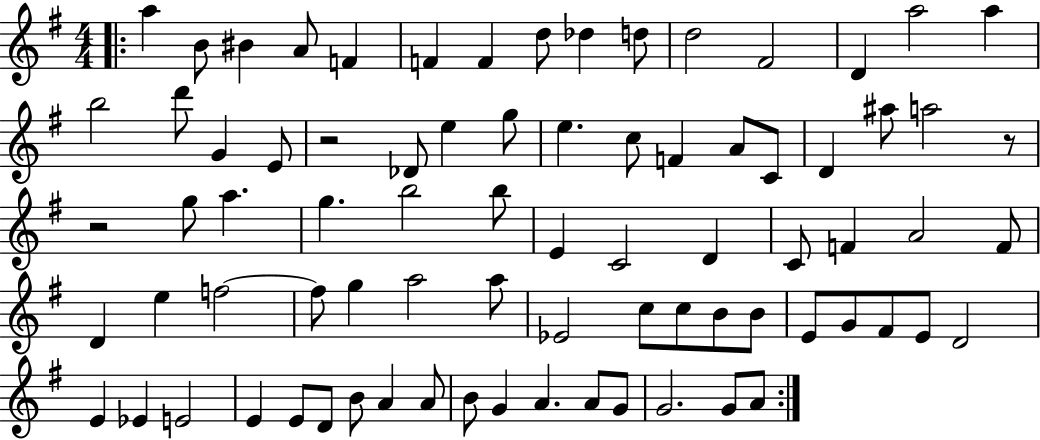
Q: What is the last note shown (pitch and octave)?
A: A4